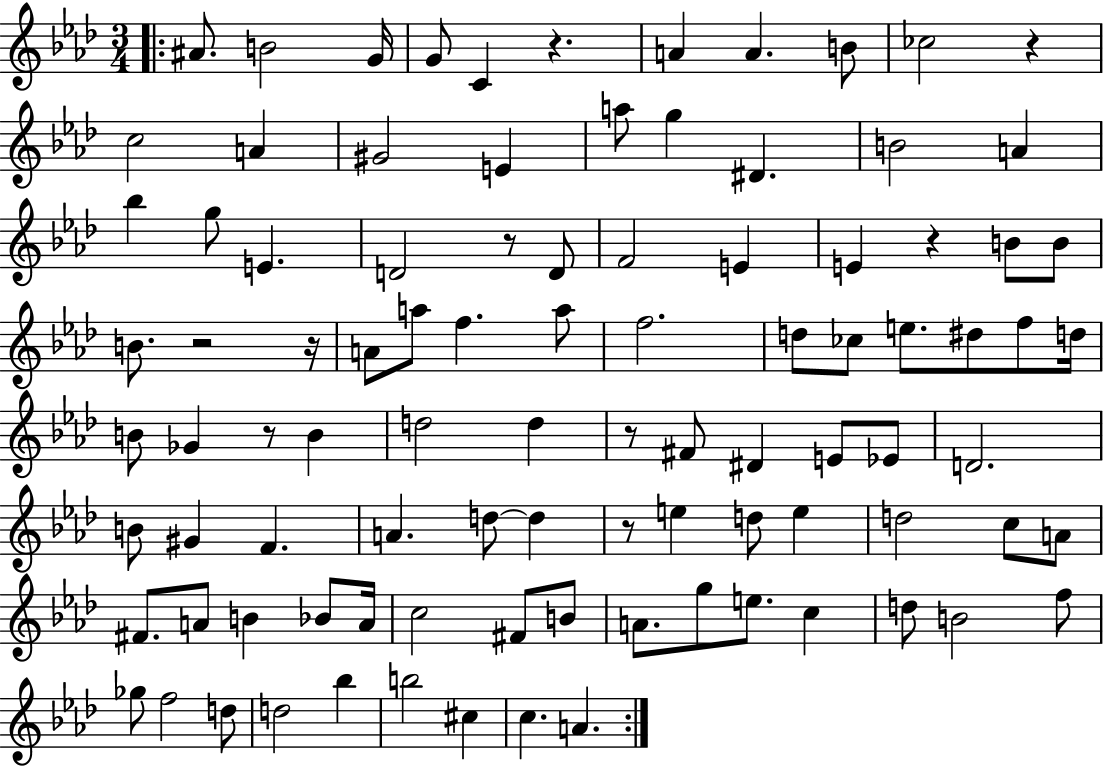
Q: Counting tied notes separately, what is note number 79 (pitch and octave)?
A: F5